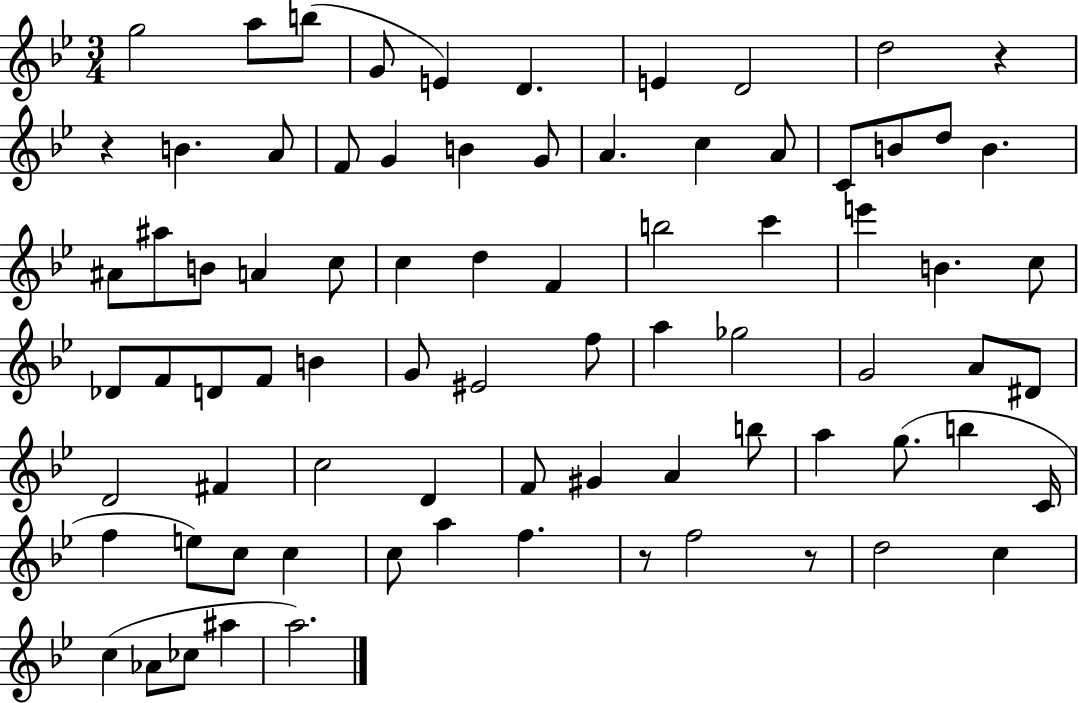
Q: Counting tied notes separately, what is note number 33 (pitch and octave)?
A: E6